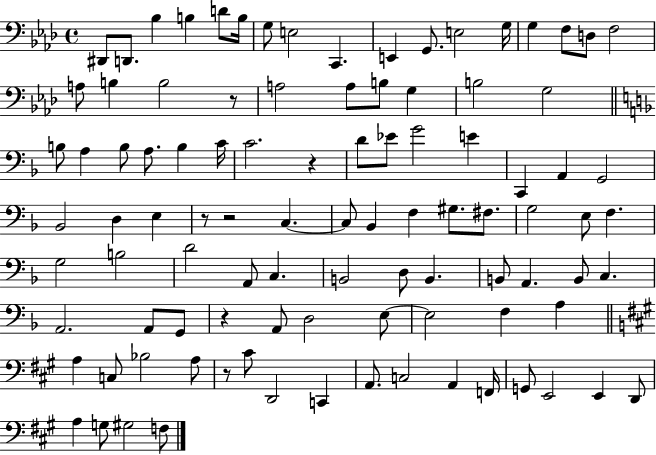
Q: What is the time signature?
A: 4/4